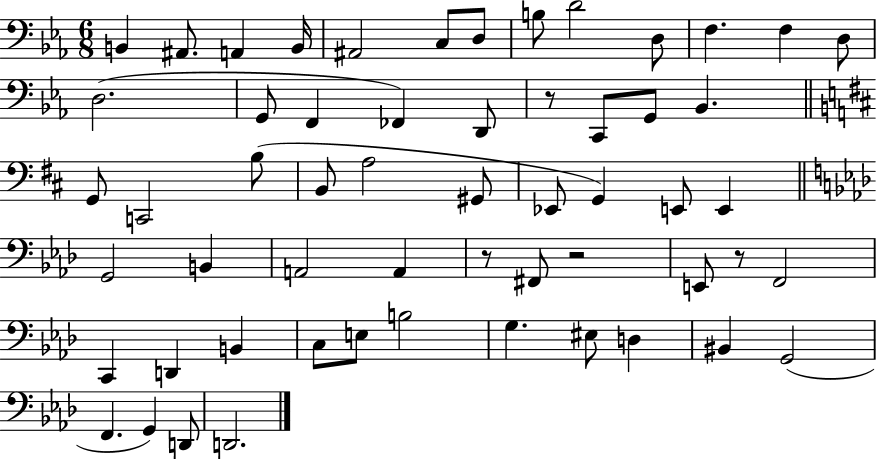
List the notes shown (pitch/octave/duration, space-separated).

B2/q A#2/e. A2/q B2/s A#2/h C3/e D3/e B3/e D4/h D3/e F3/q. F3/q D3/e D3/h. G2/e F2/q Fb2/q D2/e R/e C2/e G2/e Bb2/q. G2/e C2/h B3/e B2/e A3/h G#2/e Eb2/e G2/q E2/e E2/q G2/h B2/q A2/h A2/q R/e F#2/e R/h E2/e R/e F2/h C2/q D2/q B2/q C3/e E3/e B3/h G3/q. E#3/e D3/q B#2/q G2/h F2/q. G2/q D2/e D2/h.